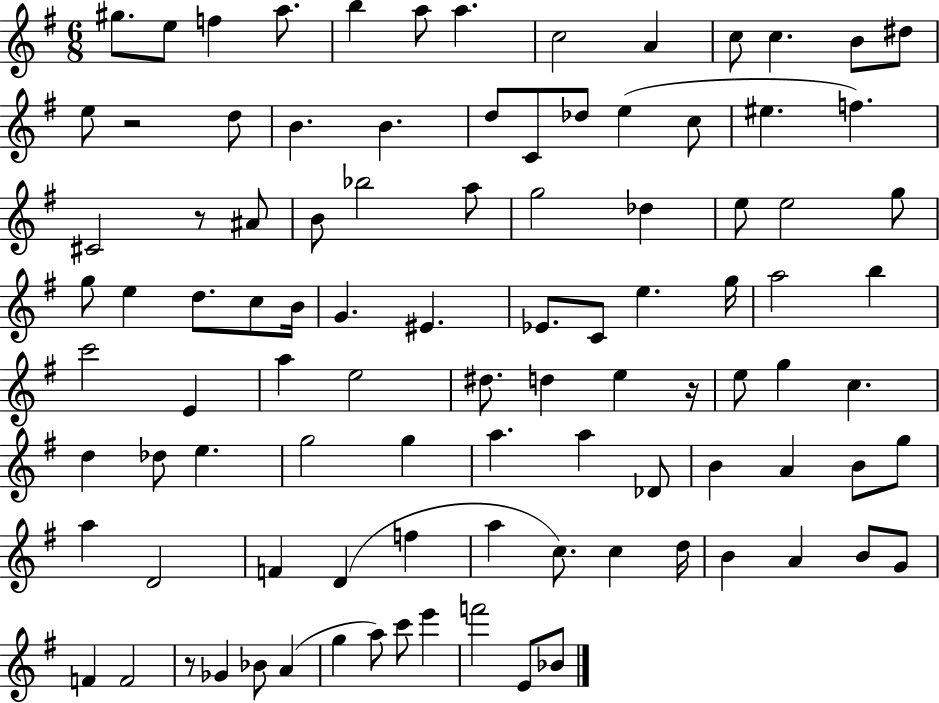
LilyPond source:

{
  \clef treble
  \numericTimeSignature
  \time 6/8
  \key g \major
  gis''8. e''8 f''4 a''8. | b''4 a''8 a''4. | c''2 a'4 | c''8 c''4. b'8 dis''8 | \break e''8 r2 d''8 | b'4. b'4. | d''8 c'8 des''8 e''4( c''8 | eis''4. f''4.) | \break cis'2 r8 ais'8 | b'8 bes''2 a''8 | g''2 des''4 | e''8 e''2 g''8 | \break g''8 e''4 d''8. c''8 b'16 | g'4. eis'4. | ees'8. c'8 e''4. g''16 | a''2 b''4 | \break c'''2 e'4 | a''4 e''2 | dis''8. d''4 e''4 r16 | e''8 g''4 c''4. | \break d''4 des''8 e''4. | g''2 g''4 | a''4. a''4 des'8 | b'4 a'4 b'8 g''8 | \break a''4 d'2 | f'4 d'4( f''4 | a''4 c''8.) c''4 d''16 | b'4 a'4 b'8 g'8 | \break f'4 f'2 | r8 ges'4 bes'8 a'4( | g''4 a''8) c'''8 e'''4 | f'''2 e'8 bes'8 | \break \bar "|."
}